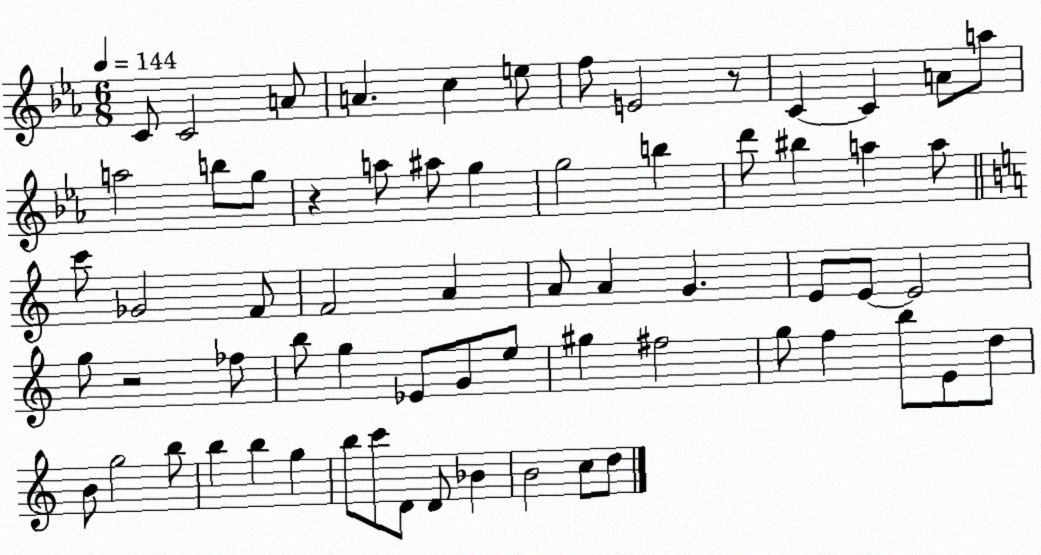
X:1
T:
M:6/8
L:1/8
Q:1/4=144
K:Eb
C C4 =A | =A3 c2 =e | f =E4 z | C2- C2 =A =a |
=a4 =b g | z2 =a ^a g2 | g4 =b2 | d' ^b2 =a2 =a ||
K:Am
c' _G4 F | F4 A2 | A A2 G3 | E E- E4 |
g z4 _f | b g2 _E G =e | ^g2 ^f4 | g f2 b E d |
B g4 b | b2 b2 g2 | b c' D D _B2 | B4 c d |]